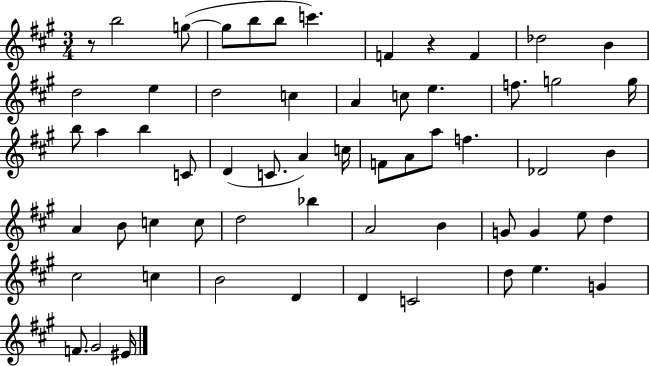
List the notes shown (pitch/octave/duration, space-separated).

R/e B5/h G5/e G5/e B5/e B5/e C6/q. F4/q R/q F4/q Db5/h B4/q D5/h E5/q D5/h C5/q A4/q C5/e E5/q. F5/e. G5/h G5/s B5/e A5/q B5/q C4/e D4/q C4/e. A4/q C5/s F4/e A4/e A5/e F5/q. Db4/h B4/q A4/q B4/e C5/q C5/e D5/h Bb5/q A4/h B4/q G4/e G4/q E5/e D5/q C#5/h C5/q B4/h D4/q D4/q C4/h D5/e E5/q. G4/q F4/e. G#4/h E#4/s